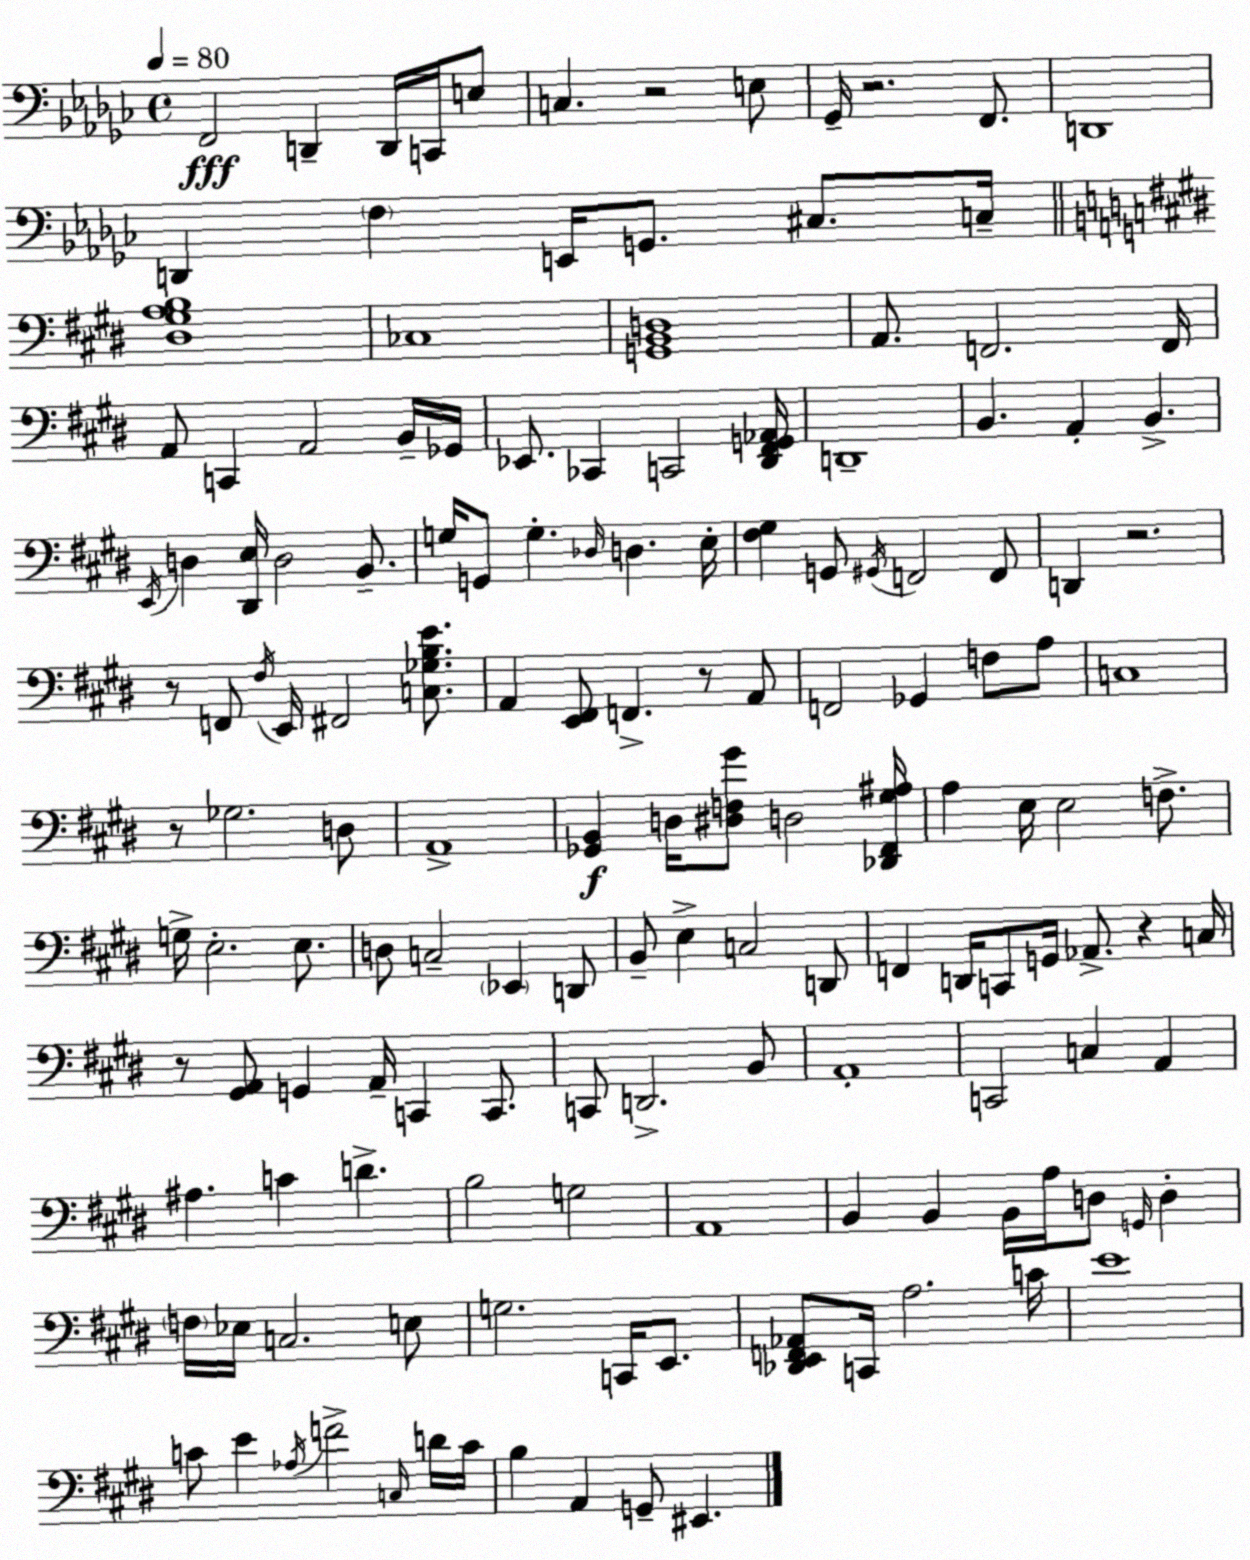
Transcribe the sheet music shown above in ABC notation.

X:1
T:
M:C
L:1/8
Q:1/4=80
K:Ebm clef=bass
!fff!F,,4 !tenuto!=D,,2 =D,,/2 =C,,/2 =E, | =C,3 z4 =E, | !tenuto!G,,/2 z6 F,,3/2 | =D,,8 |
=D,,2 F,2 =E,,/2 =G,,3/2 ^C,3/2 !tenuto!=C,/2 ||
K:E clef=bass
[D,G,A,B,]8 | _C,8 | [=G,,B,,=D,]8 | A,,3/2 =F,,6 =F,,/2 |
A,, =C,,2 A,,4 !tenuto!B,,/2 _G,,/2 | _E,,3/2 _C,,2 =C,,4 [D,,F,,=G,,_A,,]/2 | !tenuto!=D,,8 | B,,3 .A,,2 !accent!B,,3 |
{/E,,/2} =D,2 [^D,,E,]/2 =D,4 !tenuto!B,,3/2 | =G,/2 =G,, .=G,3 {_D,/2} =D,3 .E,/2 | [F,G,]2 =G,, {/^G,,/2} =F,,4 =F,, | =D,,2 z6 |
z =F,, {/^F,/2} E,,/2 ^F,,4 [=C,_G,B,E]3/2 | A,,2 [E,,F,,] !accent!=F,,3 z A,, | =F,,4 _G,,2 =F, A, | =C,8 |
z _G,6 =D, | !accent!A,,8 | !f![_G,,B,,]2 =D,/2 [^D,=F,^G] =D,4 [_D,,^F,,^G,^A,]/2 | A,2 E,/2 E,4 !accent!=F,3/2 |
!accent!=G,/2 .E,6 E,3/2 | =D, !tenuto!=C,4 _E,,2 =D,, | !tenuto!B,, !accent!E,2 =C,4 =D,, | =F,,2 =D,,/2 =C,, =G,,/2 !accent!_A,,3/2 z2 =C,/2 |
z [G,,A,,] =G,,2 !tenuto!A,,/2 =C,,2 =C,,3/2 | =C,, !accent!=D,,6 B,, | .A,,8 | =C,,4 =C,2 A,,2 |
^A,3 =C2 !accent!=D3 | B,4 =G,4 | A,,8 | B,,2 B,,2 B,,/2 A,/2 =D, {=G,,/2} .=D,2 |
=F,/2 _E,/2 =C,6 =E, | =G,6 =C,,/2 E,,3/2 | [_D,,E,,=F,,_A,,] =C,,/2 =A,6 =C/2 | E8 |
=C E2 {/_A,/2} !accent!=F4 {=C,/2} =D/2 =C/2 | B,2 A,,2 !tenuto!=G,, ^E,,3 |]